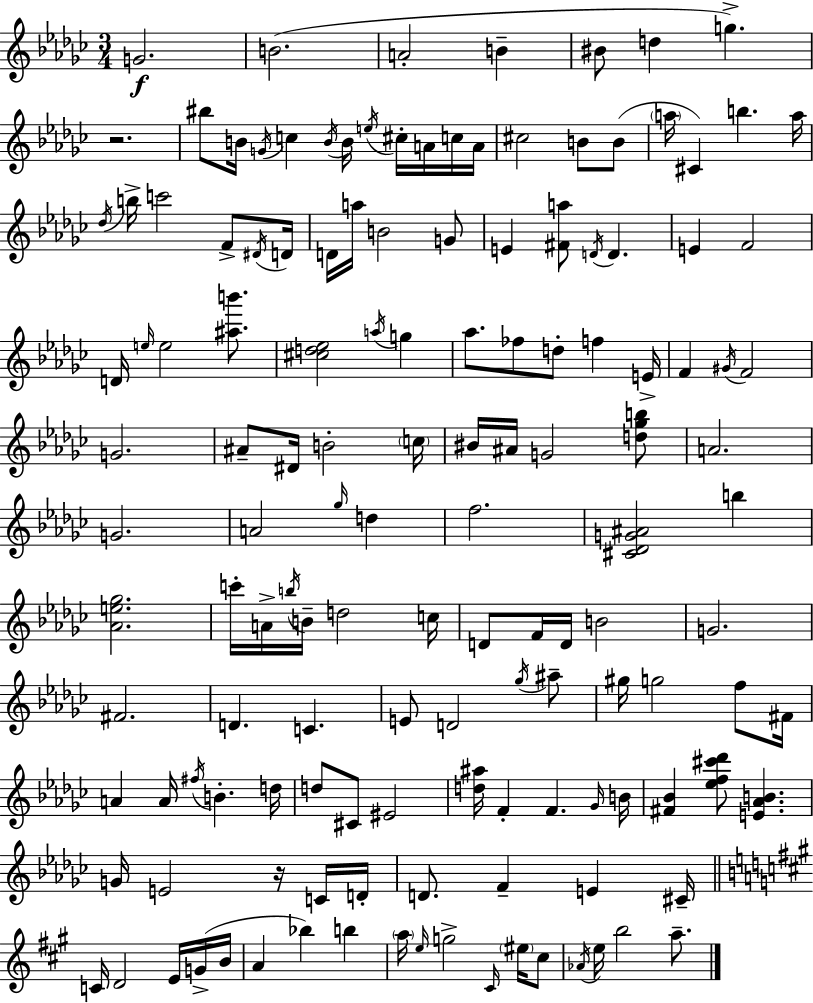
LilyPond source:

{
  \clef treble
  \numericTimeSignature
  \time 3/4
  \key ees \minor
  g'2.\f | b'2.( | a'2-. b'4-- | bis'8 d''4 g''4.->) | \break r2. | bis''8 b'16 \acciaccatura { g'16 } c''4 \acciaccatura { b'16 } b'16 \acciaccatura { e''16 } cis''16-. a'16 c''16 a'16 | cis''2 b'8 b'8( | \parenthesize a''16 cis'4) b''4. a''16 | \break \acciaccatura { des''16 } b''16-> c'''2 f'8-> \acciaccatura { dis'16 } d'16 | d'16 a''16 b'2 g'8 | e'4 <fis' a''>8 \acciaccatura { d'16 } d'4. | e'4 f'2 | \break d'16 \grace { e''16 } e''2 <ais'' b'''>8. | <cis'' d'' ees''>2 \acciaccatura { a''16 } g''4 | aes''8. fes''8 d''8-. f''4 e'16-> | f'4 \acciaccatura { gis'16 } f'2 | \break g'2. | ais'8-- dis'16 b'2-. \parenthesize c''16 | bis'16 ais'16 g'2 <d'' ges'' b''>8 | a'2. | \break g'2. | a'2 \grace { ges''16 } d''4 | f''2. | <cis' des' g' ais'>2 b''4 | \break <aes' e'' ges''>2. | c'''16-. a'16-> \acciaccatura { b''16 } b'16-- d''2 c''16 | d'8 f'16 d'16 b'2 | g'2. | \break fis'2. | d'4. c'4. | e'8 d'2 \acciaccatura { ges''16 } ais''8-- | gis''16 g''2 f''8 fis'16 | \break a'4 a'16 \acciaccatura { fis''16 } b'4.-. d''16 | d''8 cis'8 eis'2 | <d'' ais''>16 f'4-. f'4. \grace { ges'16 } b'16 | <fis' bes'>4 <ees'' f'' cis''' des'''>8 <e' aes' b'>4. | \break g'16 e'2 r16 c'16 d'16-. | d'8. f'4-- e'4 cis'16-- | \bar "||" \break \key a \major c'16 d'2 e'16 g'16->( b'16 | a'4 bes''4) b''4 | \parenthesize a''16 \grace { e''16 } g''2-> \grace { cis'16 } \parenthesize eis''16 cis''8 | \acciaccatura { aes'16 } e''16 b''2 a''8.-- | \break \bar "|."
}